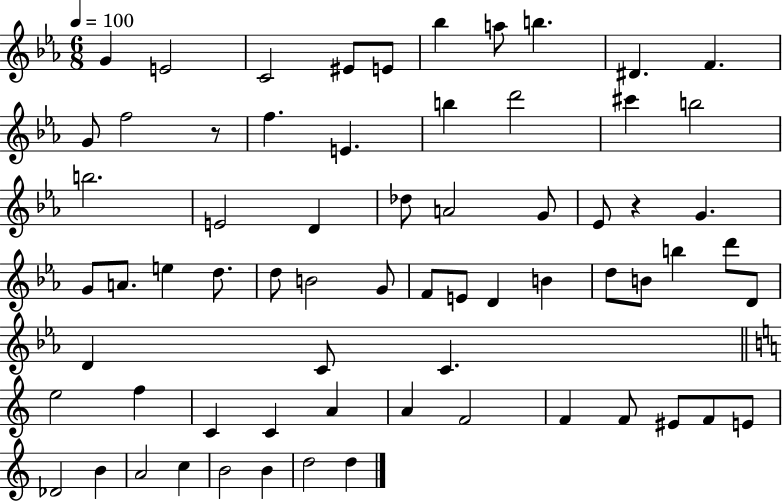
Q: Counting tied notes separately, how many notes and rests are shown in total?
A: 67